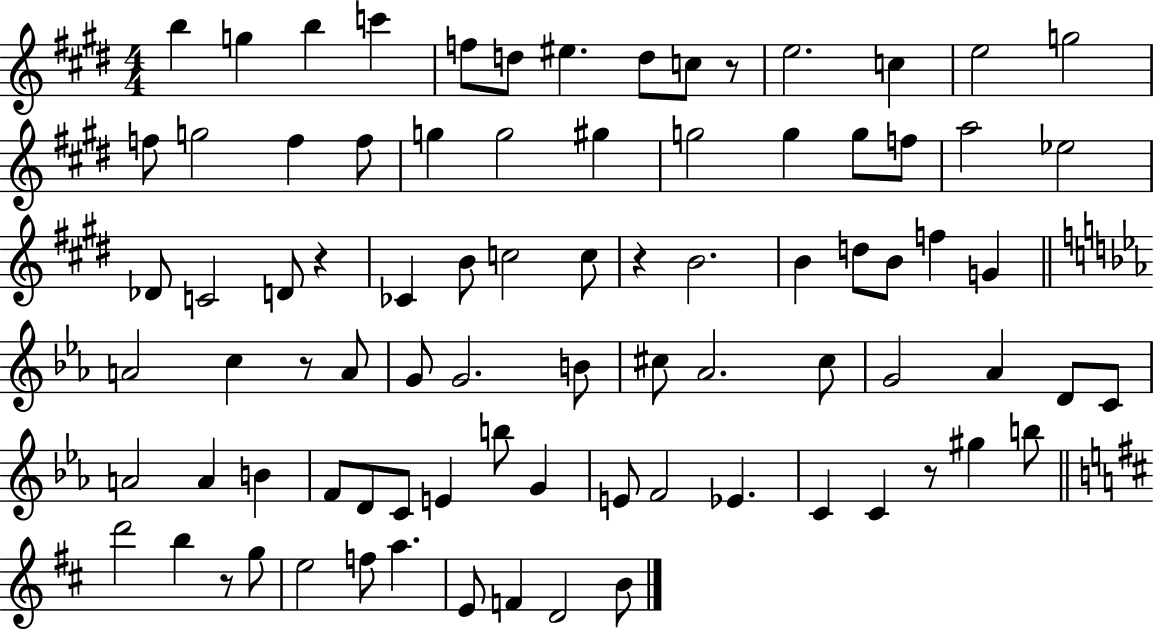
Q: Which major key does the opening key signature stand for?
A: E major